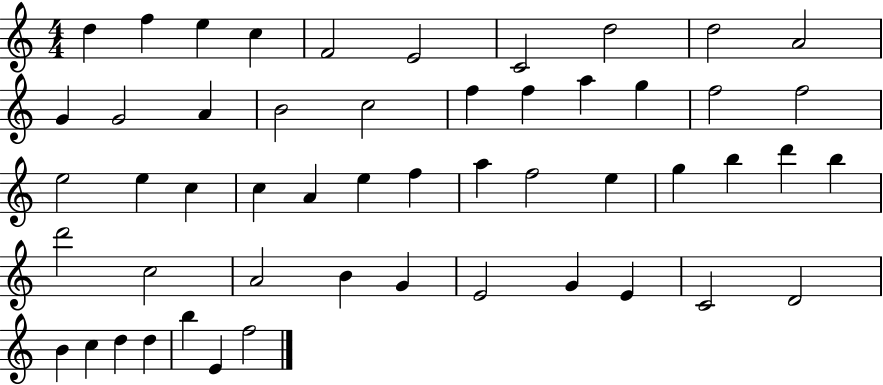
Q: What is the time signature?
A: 4/4